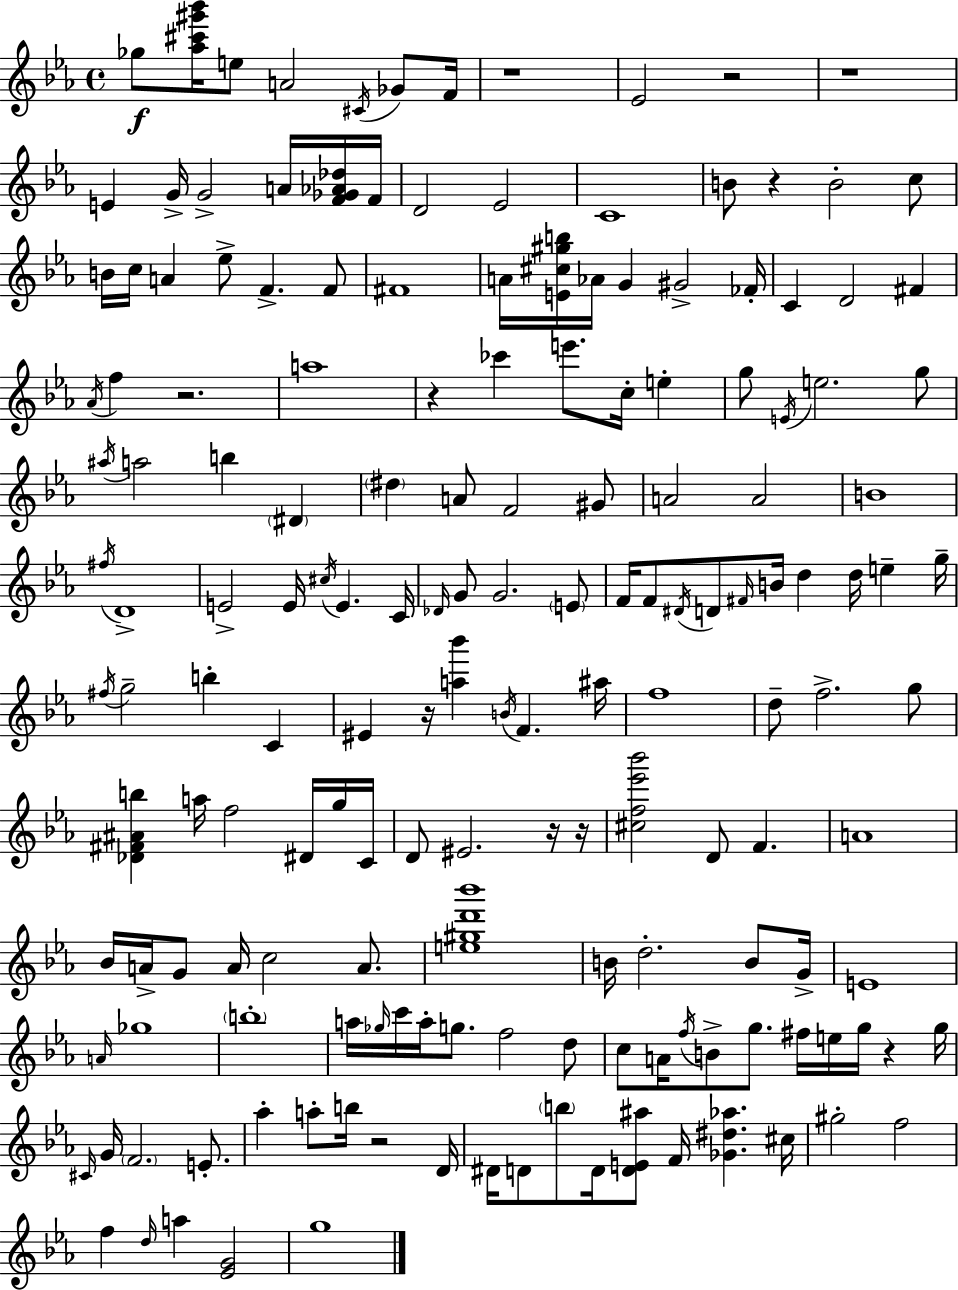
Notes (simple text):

Gb5/e [Ab5,C#6,G#6,Bb6]/s E5/e A4/h {C#4/s} Gb4/e F4/s R/w Eb4/h R/h R/w E4/q G4/s G4/h A4/s [F4,Gb4,Ab4,Db5]/s F4/s D4/h Eb4/h C4/w B4/e R/q B4/h C5/e B4/s C5/s A4/q Eb5/e F4/q. F4/e F#4/w A4/s [E4,C#5,G#5,B5]/s Ab4/s G4/q G#4/h Fb4/s C4/q D4/h F#4/q {Ab4/s} F5/q R/h. A5/w R/q Cb6/q E6/e. C5/s E5/q G5/e {E4/s} E5/h. G5/e {A#5/s} A5/h B5/q D#4/q D#5/q A4/e F4/h G#4/e A4/h A4/h B4/w {F#5/s} D4/w E4/h E4/s {C#5/s} E4/q. C4/s {Db4/s} G4/e G4/h. E4/e F4/s F4/e {D#4/s} D4/e {F#4/s} B4/s D5/q D5/s E5/q G5/s {F#5/s} G5/h B5/q C4/q E#4/q R/s [A5,Bb6]/q {B4/s} F4/q. A#5/s F5/w D5/e F5/h. G5/e [Db4,F#4,A#4,B5]/q A5/s F5/h D#4/s G5/s C4/s D4/e E#4/h. R/s R/s [C#5,F5,Eb6,Bb6]/h D4/e F4/q. A4/w Bb4/s A4/s G4/e A4/s C5/h A4/e. [E5,G#5,D6,Bb6]/w B4/s D5/h. B4/e G4/s E4/w {A4/s} Gb5/w B5/w A5/s {Gb5/s} C6/s A5/s G5/e. F5/h D5/e C5/e A4/s {F5/s} B4/e G5/e. F#5/s E5/s G5/s R/q G5/s {C#4/s} G4/s F4/h. E4/e. Ab5/q A5/e B5/s R/h D4/s D#4/s D4/e B5/e D4/s [D4,E4,A#5]/e F4/s [Gb4,D#5,Ab5]/q. C#5/s G#5/h F5/h F5/q {D5/s} A5/q [Eb4,G4]/h G5/w